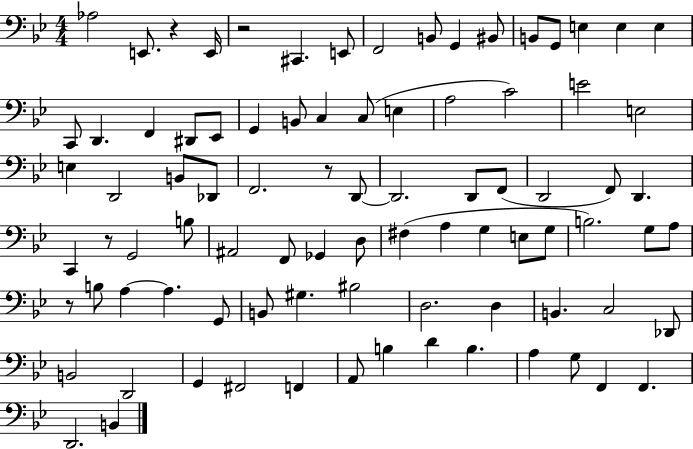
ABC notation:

X:1
T:
M:4/4
L:1/8
K:Bb clef=bass
_A,4 =E,,3/2 z2 =E,,/2 | z4 ^C,,3 =E,, | F,,4 =B,, G,,2 ^B,, | =B,, G,, =E,2 =E,2 =E,2 |
C,, D,,3 F,,2 ^D,, E,, | G,,2 =B,, C,2 (C, =E,2 | A,4 C4) | =E4 =E,4 |
=E,2 D,,4 =B,, _D,, | F,,6 z D,,- | D,,6 D,, (F,, | D,,4 F,,) D,,3 |
C,,2 z G,,4 =B, | ^A,,4 F,, _G,,2 D, | (^F,2 A,2 G,2 =E, G, | =B,6) G, A, |
z =B, A,2- A,3 G,, | =B,, ^G,3 ^B,4 | D,6 D,2 | =B,,3 C,4 _D,, |
=B,,4 D,,4 | G,,2 ^F,,4 =F,,2 | A,, =B,2 D2 =B,3 | A,2 G, F,,2 F,,3 |
D,,6 =B,,2 |]